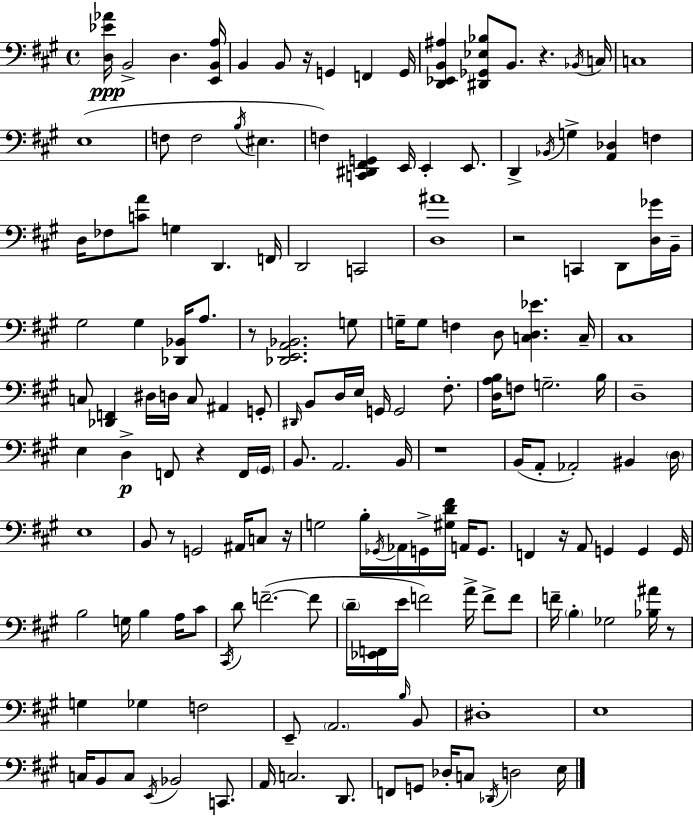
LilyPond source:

{
  \clef bass
  \time 4/4
  \defaultTimeSignature
  \key a \major
  <d ees' aes'>16\ppp b,2-> d4. <e, b, a>16 | b,4 b,8 r16 g,4 f,4 g,16 | <d, ees, b, ais>4 <dis, ges, ees bes>8 b,8. r4. \acciaccatura { bes,16 } c16 | c1 | \break e1( | f8 f2 \acciaccatura { b16 } eis4. | f4) <c, dis, fis, g,>4 e,16 e,4-. e,8. | d,4-> \acciaccatura { bes,16 } g4-> <a, des>4 f4 | \break d16 fes8 <c' a'>8 g4 d,4. f,16 | d,2 c,2 | <d ais'>1 | r2 c,4 d,8 <d ges'>16 b,16-- | \break gis2 gis4 <des, bes,>16 a8. | r8 <des, e, a, bes,>2. g8 | g16-- g8 f4 d8 <c d ees'>4. c16-- | cis1 | \break c8 <des, f,>4 dis16 d16 c8 ais,4 g,8-. | \grace { dis,16 } b,8 d16 e16 g,16 g,2 fis8.-. | <d a b>16 f8 g2.-- b16 | d1-- | \break e4 d4->\p f,8 r4 f,16 \parenthesize gis,16 | b,8. a,2. b,16 | r1 | b,16( a,8-. aes,2-.) bis,4 \parenthesize d16 | \break e1 | b,8 r8 g,2 ais,16 c8 r16 | g2 b16-. \acciaccatura { ges,16 } aes,16 g,16-> <gis d' fis'>16 a,16 g,8. | f,4 r16 a,8 g,4 g,4 g,16 | \break b2 g16 b4 a16 cis'8 | \acciaccatura { cis,16 } d'8 f'2.--~( f'8 | \parenthesize d'16-- <ees, f,>16 e'16 f'2) a'16-> f'8-> f'8 | f'16-- \parenthesize b4-. ges2 <bes ais'>16 r8 | \break g4 ges4 f2 | e,8-- \parenthesize a,2. \grace { b16 } b,8 | dis1-. | e1 | \break c16 b,8 c8 \acciaccatura { e,16 } bes,2 c,8. | a,16 c2. d,8. | f,8 g,8 des16-. c8 \acciaccatura { des,16 } d2 e16 | \bar "|."
}